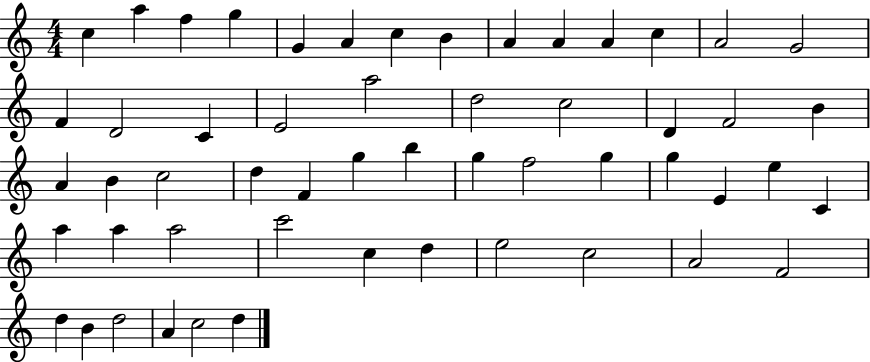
{
  \clef treble
  \numericTimeSignature
  \time 4/4
  \key c \major
  c''4 a''4 f''4 g''4 | g'4 a'4 c''4 b'4 | a'4 a'4 a'4 c''4 | a'2 g'2 | \break f'4 d'2 c'4 | e'2 a''2 | d''2 c''2 | d'4 f'2 b'4 | \break a'4 b'4 c''2 | d''4 f'4 g''4 b''4 | g''4 f''2 g''4 | g''4 e'4 e''4 c'4 | \break a''4 a''4 a''2 | c'''2 c''4 d''4 | e''2 c''2 | a'2 f'2 | \break d''4 b'4 d''2 | a'4 c''2 d''4 | \bar "|."
}